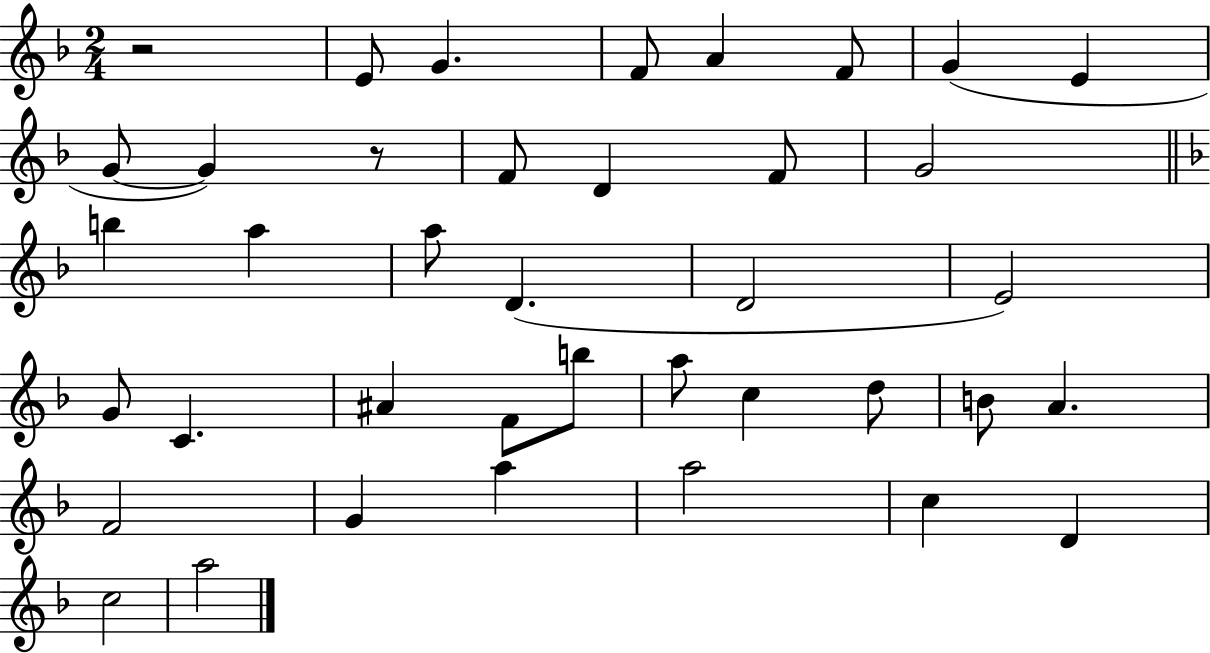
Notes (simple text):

R/h E4/e G4/q. F4/e A4/q F4/e G4/q E4/q G4/e G4/q R/e F4/e D4/q F4/e G4/h B5/q A5/q A5/e D4/q. D4/h E4/h G4/e C4/q. A#4/q F4/e B5/e A5/e C5/q D5/e B4/e A4/q. F4/h G4/q A5/q A5/h C5/q D4/q C5/h A5/h